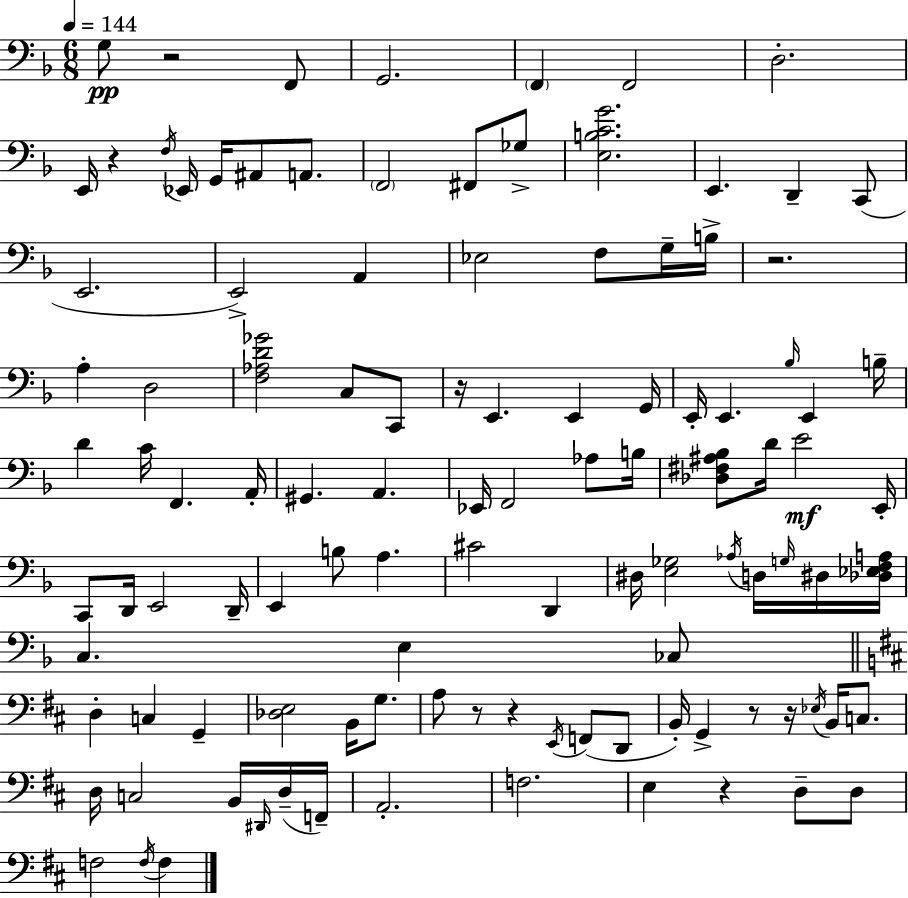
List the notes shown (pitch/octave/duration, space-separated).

G3/e R/h F2/e G2/h. F2/q F2/h D3/h. E2/s R/q {F3/s} Eb2/s G2/s A#2/e A2/e. F2/h F#2/e Gb3/e [E3,B3,C4,G4]/h. E2/q. D2/q C2/e E2/h. E2/h A2/q Eb3/h F3/e G3/s B3/s R/h. A3/q D3/h [F3,Ab3,D4,Gb4]/h C3/e C2/e R/s E2/q. E2/q G2/s E2/s E2/q. {Bb3/s} E2/q B3/s D4/q C4/s F2/q. A2/s G#2/q. A2/q. Eb2/s F2/h Ab3/e B3/s [Db3,F#3,A#3,Bb3]/e D4/s E4/h E2/s C2/e D2/s E2/h D2/s E2/q B3/e A3/q. C#4/h D2/q D#3/s [E3,Gb3]/h {Ab3/s} D3/s {G3/s} D#3/s [Db3,Eb3,F3,A3]/s C3/q. E3/q Cb3/e D3/q C3/q G2/q [Db3,E3]/h B2/s G3/e. A3/e R/e R/q {E2/s} F2/e D2/e B2/s G2/q R/e R/s {Eb3/s} B2/s C3/e. D3/s C3/h B2/s {D#2/s} D3/s F2/s A2/h. F3/h. E3/q R/q D3/e D3/e F3/h {F3/s} F3/q